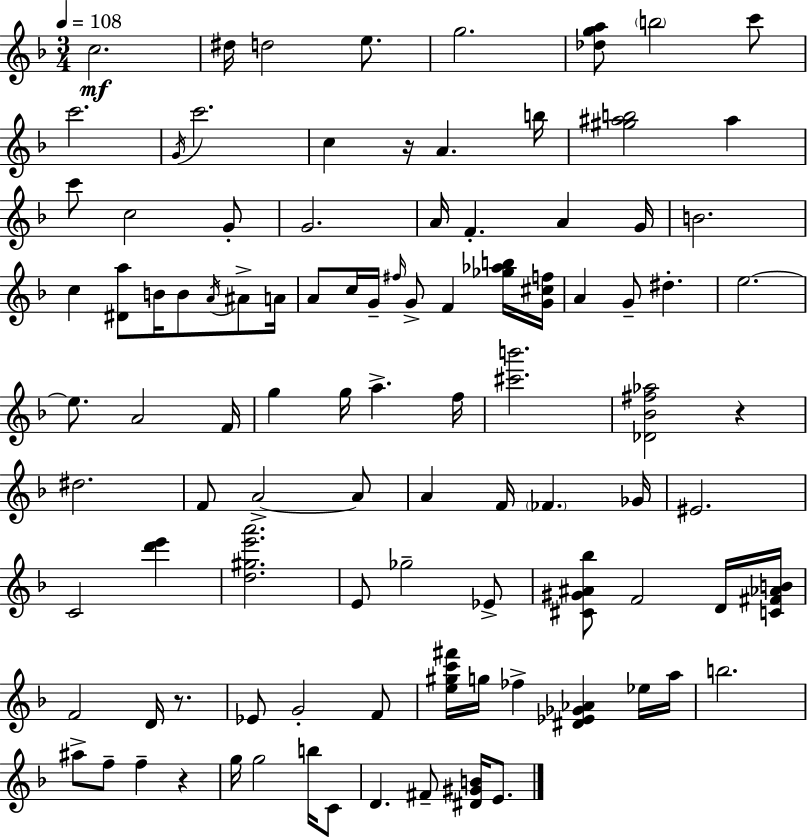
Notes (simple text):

C5/h. D#5/s D5/h E5/e. G5/h. [Db5,G5,A5]/e B5/h C6/e C6/h. {G4/s} C6/h. C5/q R/s A4/q. B5/s [G#5,A#5,B5]/h A#5/q C6/e C5/h G4/e G4/h. A4/s F4/q. A4/q G4/s B4/h. C5/q [D#4,A5]/e B4/s B4/e {A4/s} A#4/e A4/s A4/e C5/s G4/s {F#5/s} G4/e F4/q [Gb5,Ab5,B5]/s [G4,C#5,F5]/s A4/q G4/e D#5/q. E5/h. E5/e. A4/h F4/s G5/q G5/s A5/q. F5/s [C#6,B6]/h. [Db4,Bb4,F#5,Ab5]/h R/q D#5/h. F4/e A4/h A4/e A4/q F4/s Fb4/q. Gb4/s E#4/h. C4/h [D6,E6]/q [D5,G#5,E6,A6]/h. E4/e Gb5/h Eb4/e [C#4,G#4,A#4,Bb5]/e F4/h D4/s [C4,F#4,Ab4,B4]/s F4/h D4/s R/e. Eb4/e G4/h F4/e [E5,G#5,C6,F#6]/s G5/s Fb5/q [D#4,Eb4,Gb4,Ab4]/q Eb5/s A5/s B5/h. A#5/e F5/e F5/q R/q G5/s G5/h B5/s C4/e D4/q. F#4/e [D#4,G#4,B4]/s E4/e.